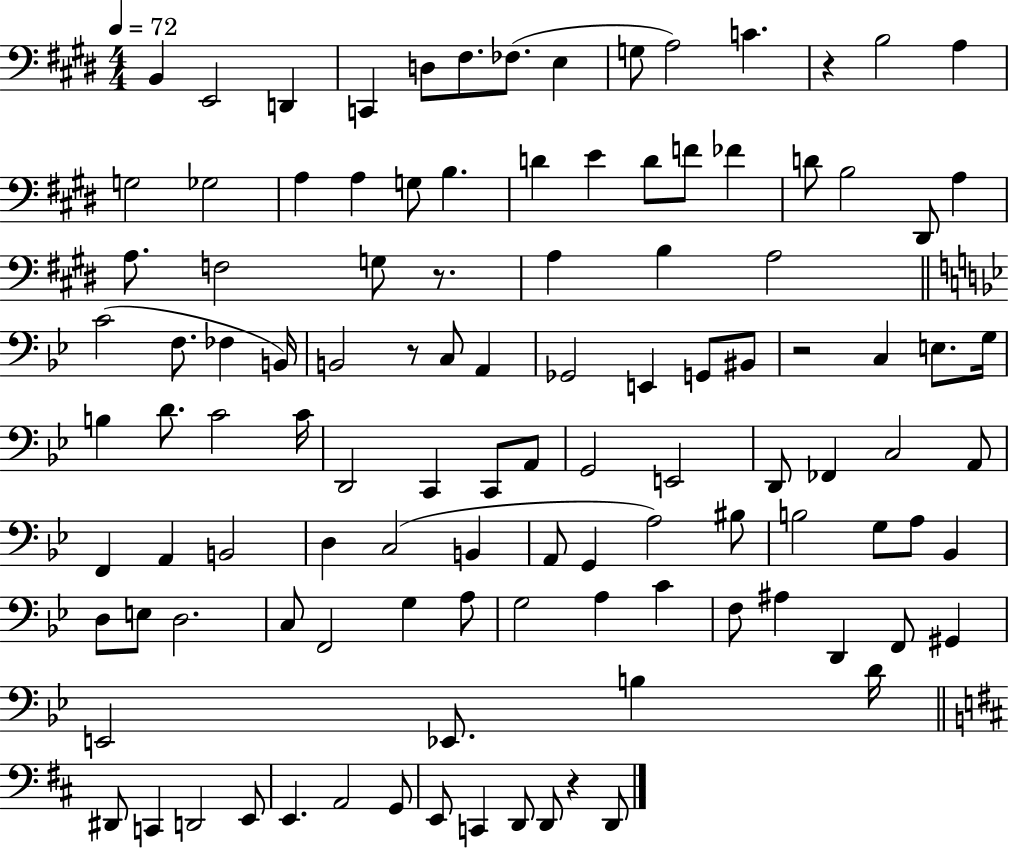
{
  \clef bass
  \numericTimeSignature
  \time 4/4
  \key e \major
  \tempo 4 = 72
  b,4 e,2 d,4 | c,4 d8 fis8. fes8.( e4 | g8 a2) c'4. | r4 b2 a4 | \break g2 ges2 | a4 a4 g8 b4. | d'4 e'4 d'8 f'8 fes'4 | d'8 b2 dis,8 a4 | \break a8. f2 g8 r8. | a4 b4 a2 | \bar "||" \break \key bes \major c'2( f8. fes4 b,16) | b,2 r8 c8 a,4 | ges,2 e,4 g,8 bis,8 | r2 c4 e8. g16 | \break b4 d'8. c'2 c'16 | d,2 c,4 c,8 a,8 | g,2 e,2 | d,8 fes,4 c2 a,8 | \break f,4 a,4 b,2 | d4 c2( b,4 | a,8 g,4 a2) bis8 | b2 g8 a8 bes,4 | \break d8 e8 d2. | c8 f,2 g4 a8 | g2 a4 c'4 | f8 ais4 d,4 f,8 gis,4 | \break e,2 ees,8. b4 d'16 | \bar "||" \break \key b \minor dis,8 c,4 d,2 e,8 | e,4. a,2 g,8 | e,8 c,4 d,8 d,8 r4 d,8 | \bar "|."
}